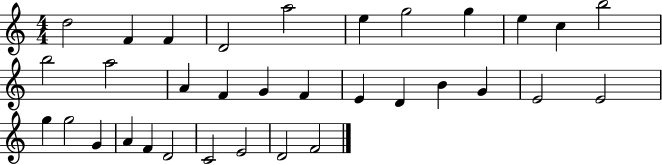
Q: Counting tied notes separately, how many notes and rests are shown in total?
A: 33